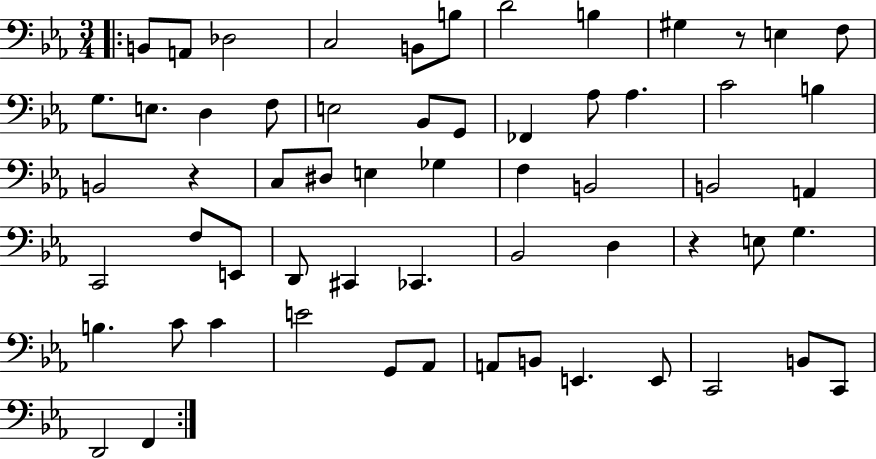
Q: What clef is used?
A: bass